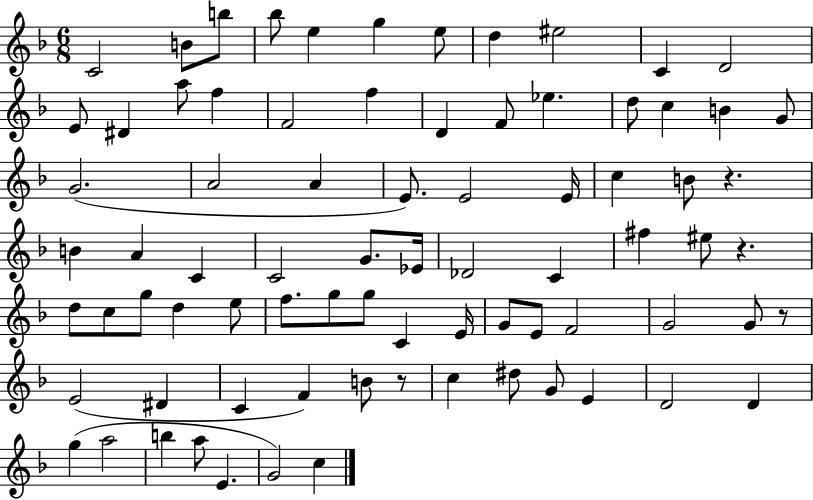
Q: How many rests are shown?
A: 4